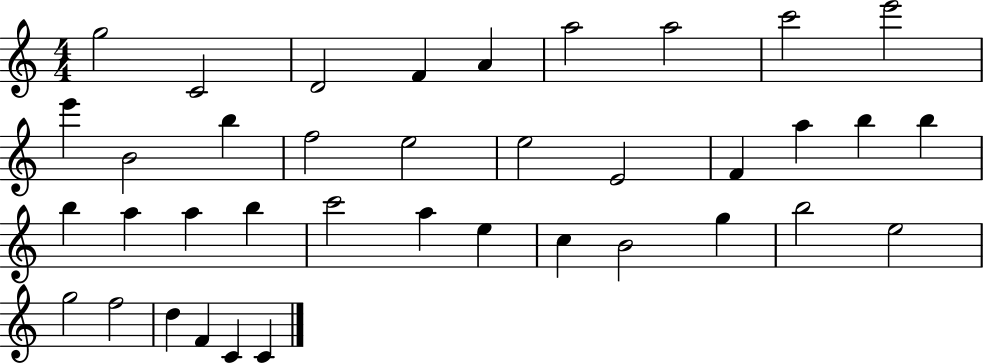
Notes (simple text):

G5/h C4/h D4/h F4/q A4/q A5/h A5/h C6/h E6/h E6/q B4/h B5/q F5/h E5/h E5/h E4/h F4/q A5/q B5/q B5/q B5/q A5/q A5/q B5/q C6/h A5/q E5/q C5/q B4/h G5/q B5/h E5/h G5/h F5/h D5/q F4/q C4/q C4/q